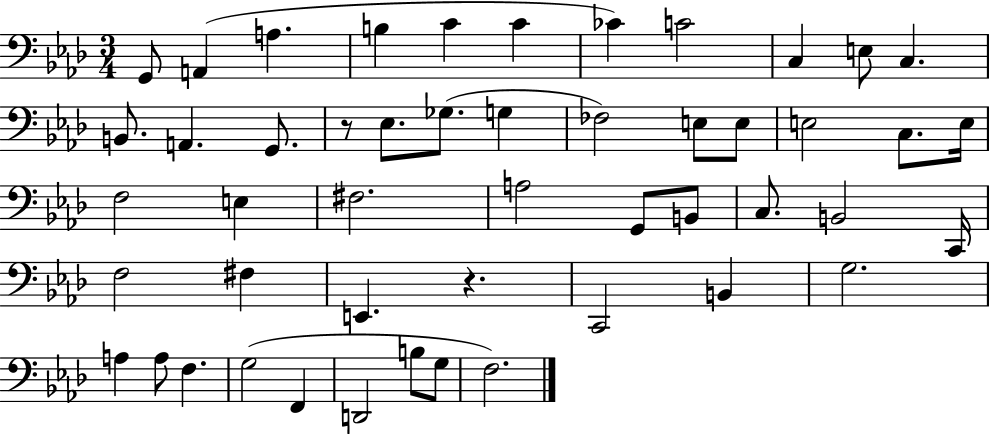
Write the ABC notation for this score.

X:1
T:
M:3/4
L:1/8
K:Ab clef=bass
G,, (=A,,2 =A,3 | =B,2 C2 C2 | _C2) =C4 | C,2 =E, C,3 |
=B,,3/2 =A,,3 G,,3/2 | z E,3/2 (_G,3/2 =G,2 | _F,4) =E, =E, | =E,4 C,3/2 =E,/2 |
F,4 =E,2 | ^F,6 | =A,4 G,, =B,, | C,3/2 =B,,4 C,,/2 |
F,4 ^F,2 | =E,,3 z3 | C,,4 =B,,2 | G,6 |
=A,2 =A, F,3 | (G,4 F,,2 | =D,,4 =B, G, | F,6) |]